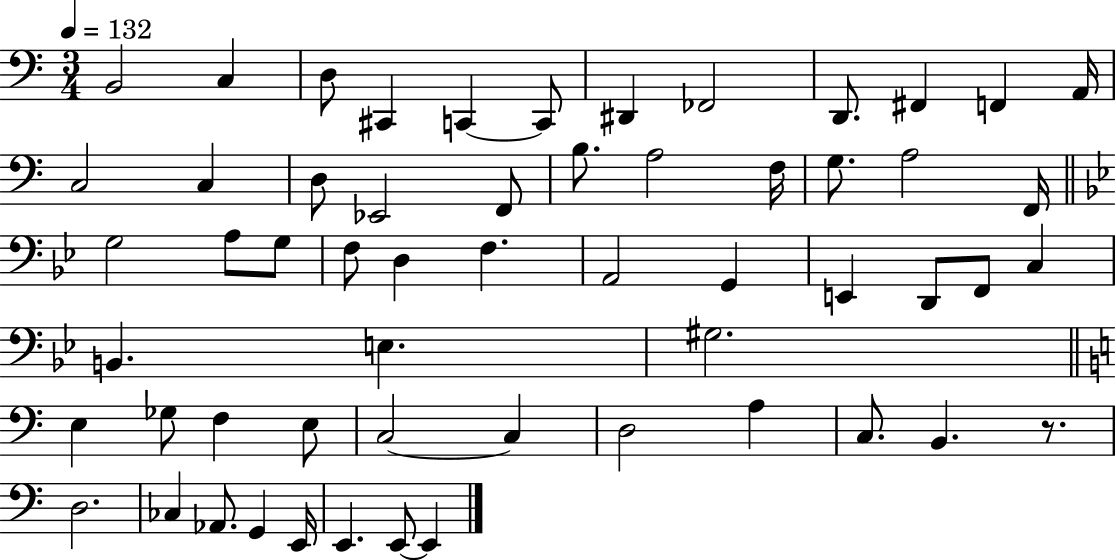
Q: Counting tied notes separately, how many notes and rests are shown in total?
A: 57